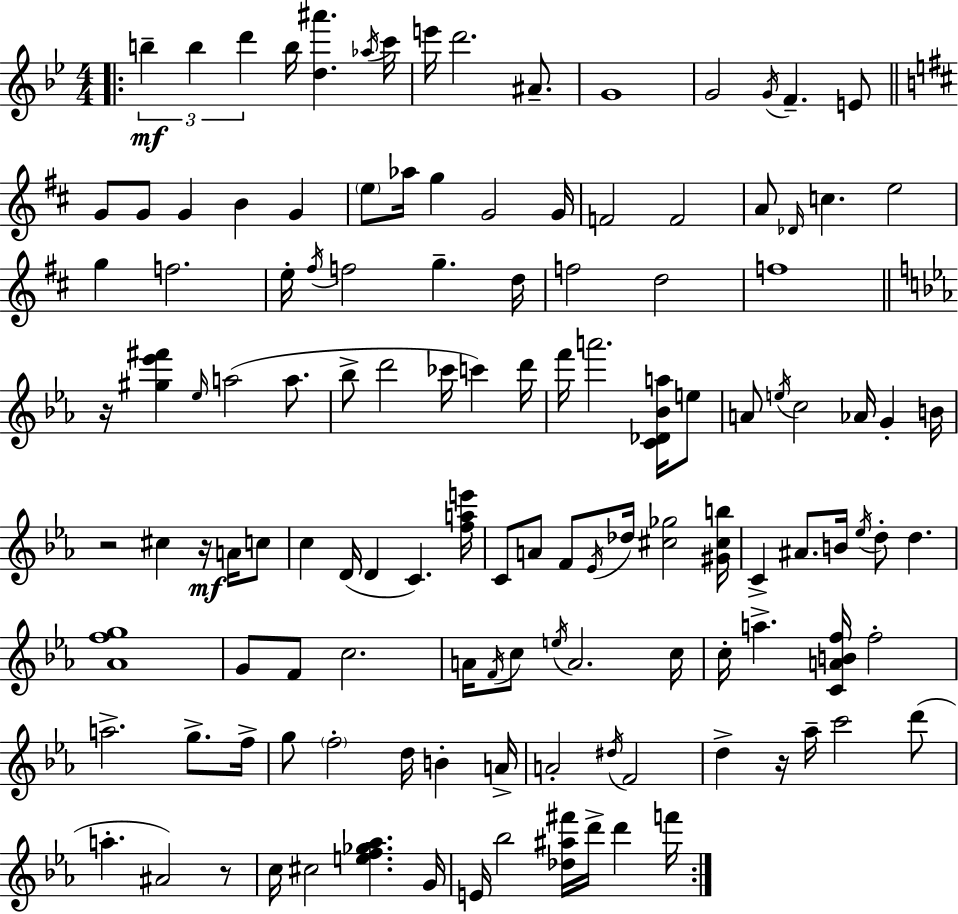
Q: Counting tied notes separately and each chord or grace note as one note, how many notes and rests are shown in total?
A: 127